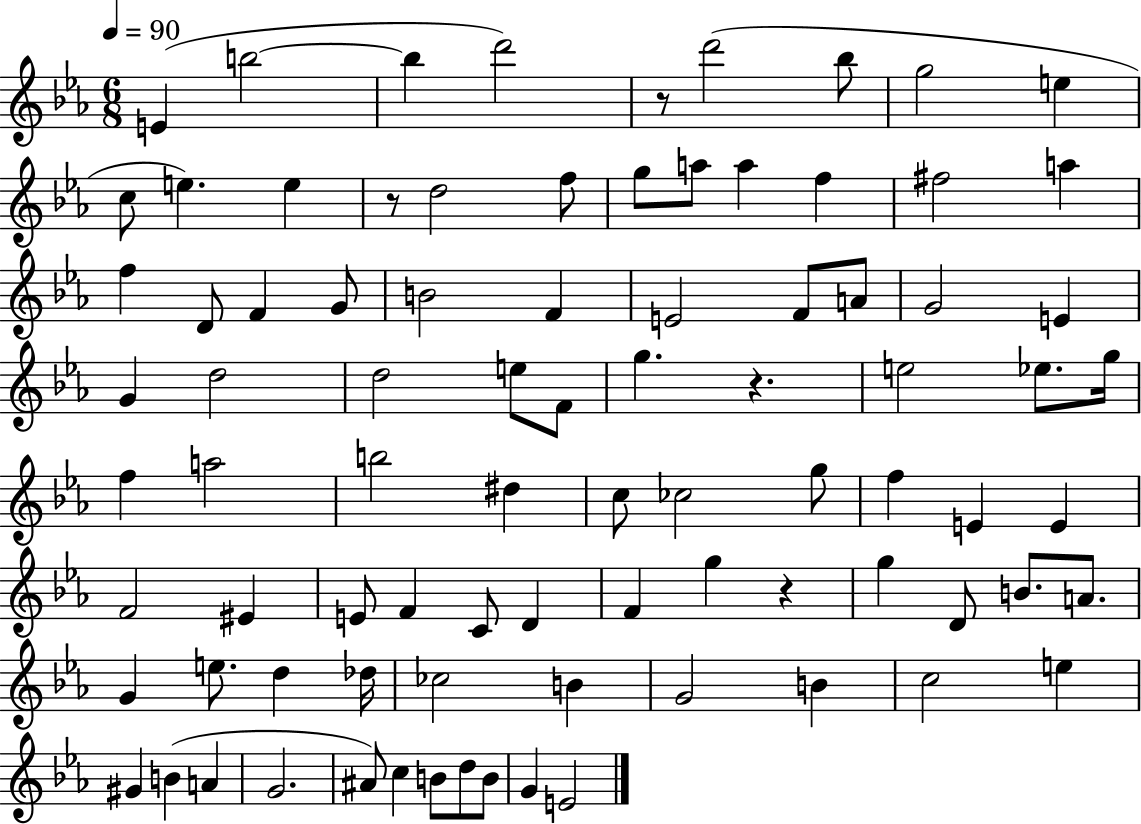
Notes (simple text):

E4/q B5/h B5/q D6/h R/e D6/h Bb5/e G5/h E5/q C5/e E5/q. E5/q R/e D5/h F5/e G5/e A5/e A5/q F5/q F#5/h A5/q F5/q D4/e F4/q G4/e B4/h F4/q E4/h F4/e A4/e G4/h E4/q G4/q D5/h D5/h E5/e F4/e G5/q. R/q. E5/h Eb5/e. G5/s F5/q A5/h B5/h D#5/q C5/e Cb5/h G5/e F5/q E4/q E4/q F4/h E#4/q E4/e F4/q C4/e D4/q F4/q G5/q R/q G5/q D4/e B4/e. A4/e. G4/q E5/e. D5/q Db5/s Cb5/h B4/q G4/h B4/q C5/h E5/q G#4/q B4/q A4/q G4/h. A#4/e C5/q B4/e D5/e B4/e G4/q E4/h